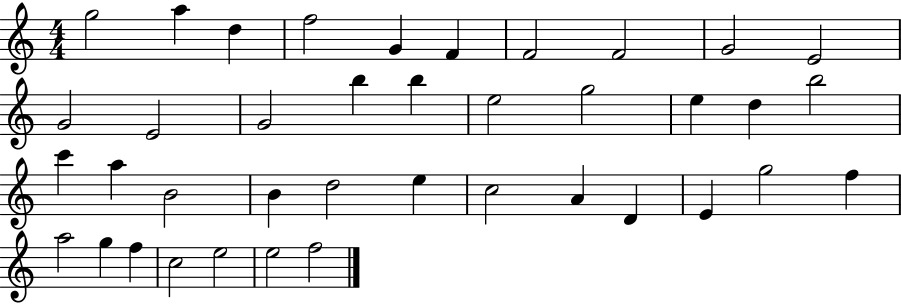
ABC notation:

X:1
T:
M:4/4
L:1/8
K:C
g4 a2 d2 | f4 G2 F2 | F4 F4 | G4 E4 |
G4 E4 | G4 b2 b2 | e4 g4 | e2 d2 b4 |
c'2 a2 B4 | B2 d4 e2 | c4 A2 D2 | E2 g4 f2 |
a4 g2 f2 | c4 e4 | e4 f4 |]